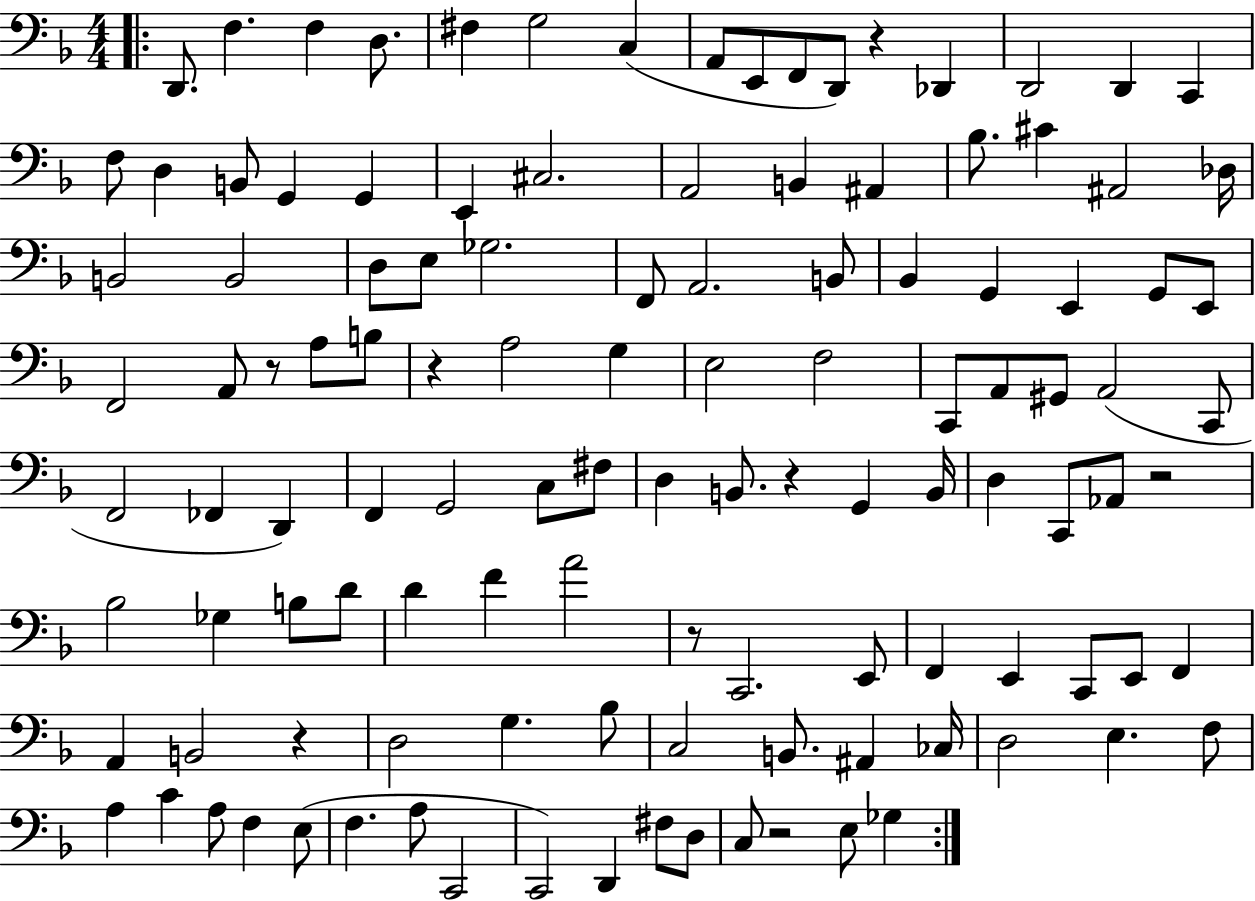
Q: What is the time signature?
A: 4/4